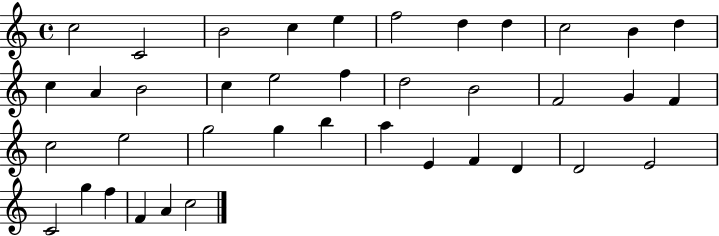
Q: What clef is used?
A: treble